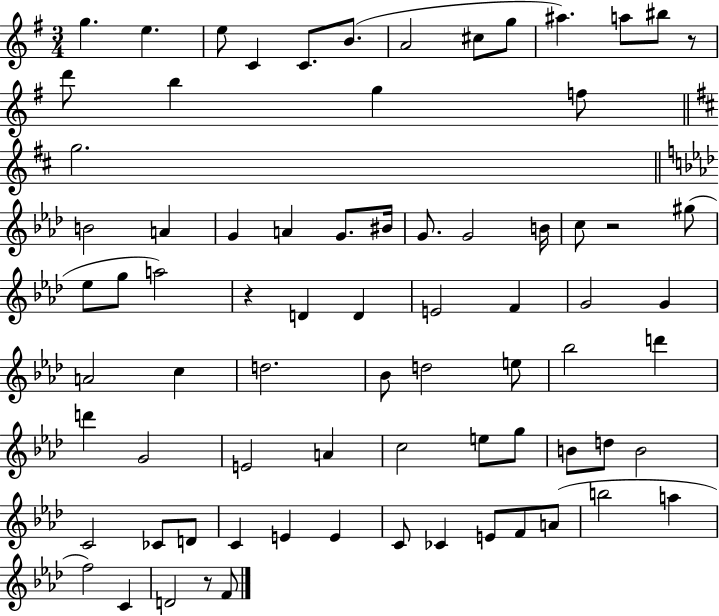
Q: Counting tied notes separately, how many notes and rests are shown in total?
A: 76